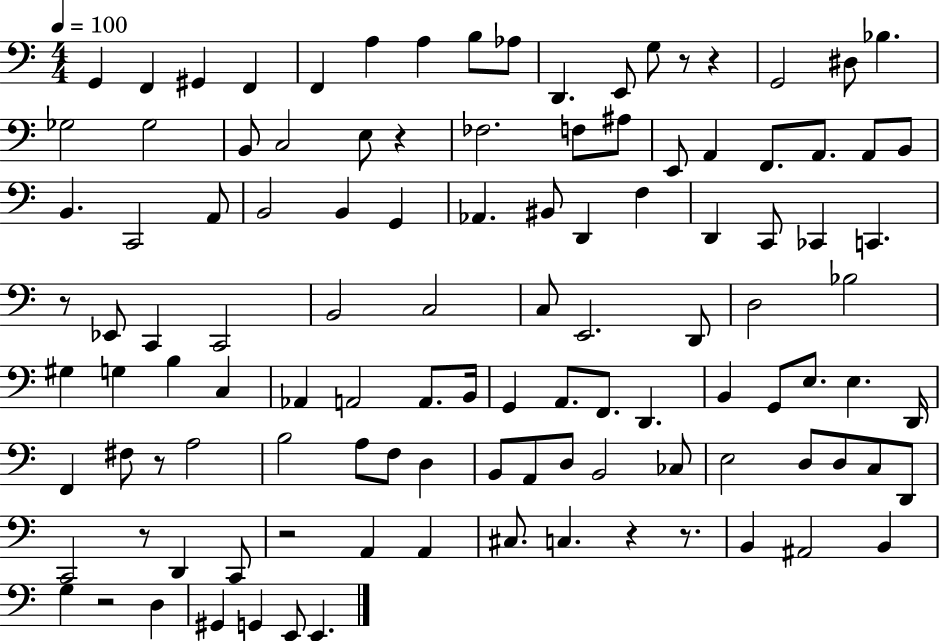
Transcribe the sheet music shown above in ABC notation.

X:1
T:
M:4/4
L:1/8
Q:1/4=100
K:C clef=bass
G,,2 F,,2 ^G,,2 F,,2 | F,,2 A,2 A,2 B, _A, | D,,3 E,, G, z z2 | G,,4 ^D, _B,3 |
_G,4 _G,4 | B,, C,4 E, z2 | _F,6 =F, ^A, | E,, A,,2 F,,3/2 A,,3/2 A,, B,, |
B,,3 C,,4 A,, | B,,4 B,,2 G,,2 | _A,,3 ^B,, D,,2 F,2 | D,,2 C,, _C,,2 =C,,3 |
z _E,, C,,2 C,,4 | B,,4 C,4 | C, E,,6 D,, | D,4 _B,4 |
^G,2 =G,2 B,2 C,2 | _A,,2 =A,,4 =A,,3/2 B,,/2 | G,,2 A,,3/2 F,,3/2 D,,3 | B,,2 G,, E,3/2 E,3 D,,/2 |
F,,2 ^F, z A,4 | B,4 A, F, D,2 | B,, A,, D, B,,4 _C, | E,4 D, D, C, D,, |
C,,4 z D,,2 C,, | z4 A,,2 A,,2 | ^C,3/2 =C,3 z2 z3/2 | B,,2 ^A,,4 B,,2 |
G,2 z4 D,2 | ^G,,2 =G,,2 E,, E,,3 |]